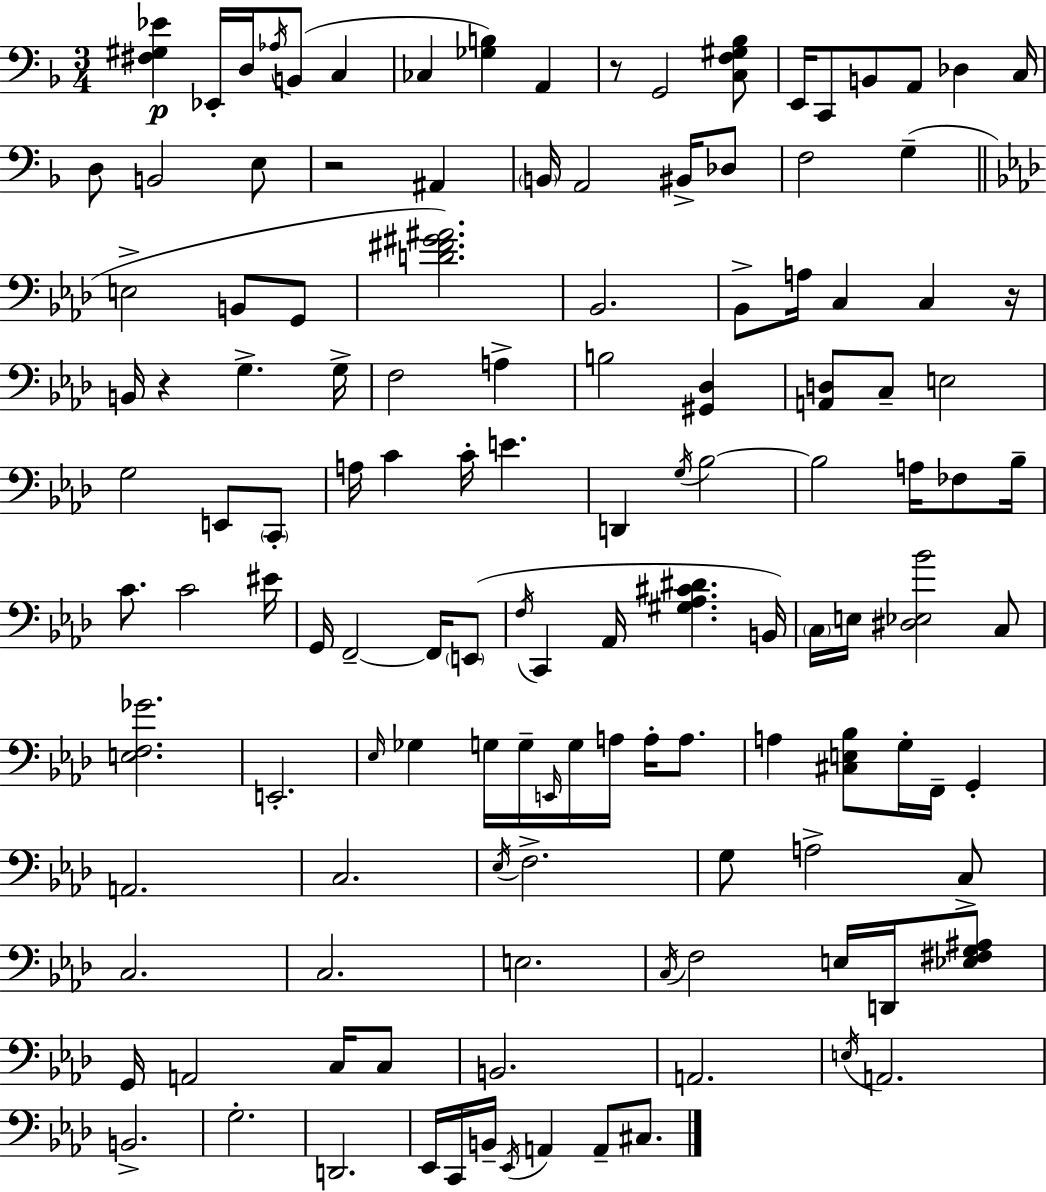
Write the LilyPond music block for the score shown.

{
  \clef bass
  \numericTimeSignature
  \time 3/4
  \key d \minor
  <fis gis ees'>4\p ees,16-. d16 \acciaccatura { aes16 }( b,8 c4 | ces4 <ges b>4) a,4 | r8 g,2 <c f gis bes>8 | e,16 c,8 b,8 a,8 des4 c16 | \break d8 b,2 e8 | r2 ais,4 | \parenthesize b,16 a,2 bis,16-> des8 | f2 g4--( | \break \bar "||" \break \key f \minor e2-> b,8 g,8 | <d' fis' gis' ais'>2.) | bes,2. | bes,8-> a16 c4 c4 r16 | \break b,16 r4 g4.-> g16-> | f2 a4-> | b2 <gis, des>4 | <a, d>8 c8-- e2 | \break g2 e,8 \parenthesize c,8-. | a16 c'4 c'16-. e'4. | d,4 \acciaccatura { g16 } bes2~ | bes2 a16 fes8 bes16-- | \break c'8. c'2 eis'16 | g,16 f,2--~ f,16 \parenthesize e,8( | \acciaccatura { f16 } c,4 aes,16 <gis aes cis' dis'>4. b,16) | \parenthesize c16 e16 <dis ees bes'>2 c8 | \break <e f ges'>2. | e,2.-. | \grace { ees16 } ges4 g16 g16-- \grace { e,16 } g16 a16 a16-. a8. | a4 <cis e bes>8 g16-. f,16-- g,4-. | \break a,2. | c2. | \acciaccatura { ees16 } f2.-> | g8 a2-> c8-> | \break c2. | c2. | e2. | \acciaccatura { c16 } f2 e16 d,16 <ees fis g ais>8 | \break g,16 a,2 c16 c8 | b,2. | a,2. | \acciaccatura { e16 } a,2. | \break b,2.-> | g2.-. | d,2. | ees,16 c,16 b,16-- \acciaccatura { ees,16 } a,4 a,8-- cis8. | \break \bar "|."
}